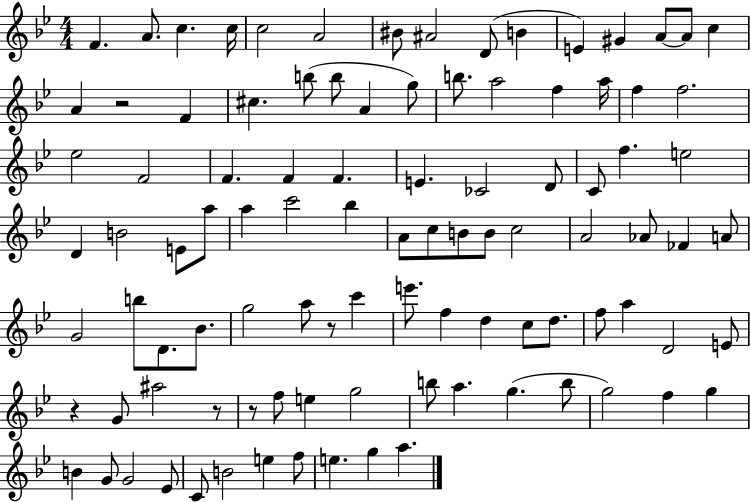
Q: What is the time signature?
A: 4/4